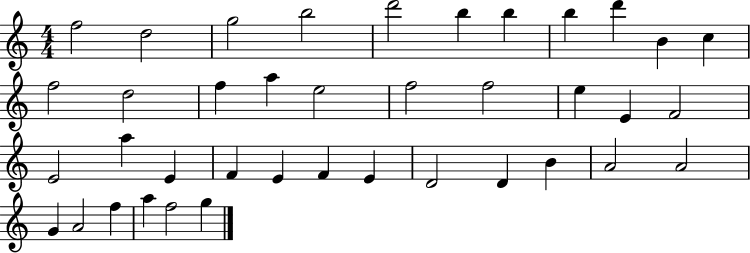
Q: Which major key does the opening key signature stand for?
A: C major